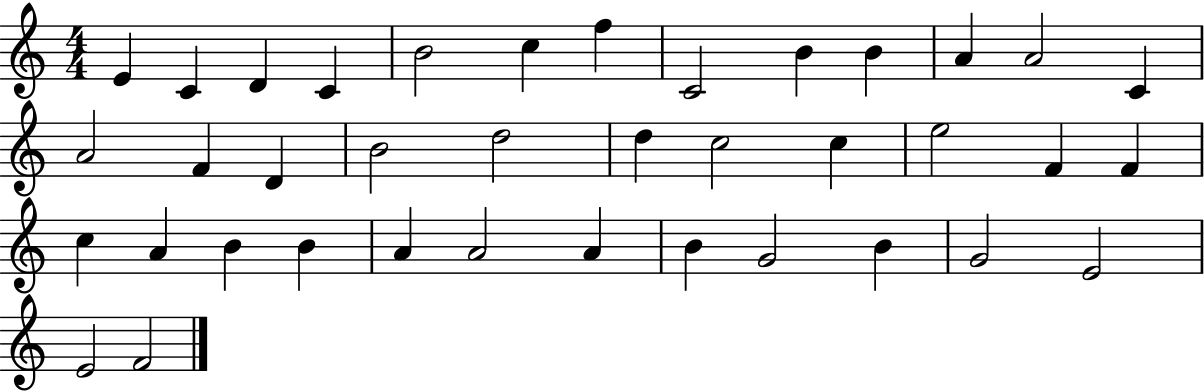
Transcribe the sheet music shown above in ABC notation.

X:1
T:
M:4/4
L:1/8
K:C
E2 C2 D2 C2 | B4 c2 f2 | C4 B2 B2 | A2 A4 C2 |
A4 F2 D2 | B4 d4 | d2 c4 c2 | e4 F2 F2 |
c2 A2 B2 B2 | A2 A4 A2 | B2 G4 B2 | G4 E4 |
E4 F4 |]